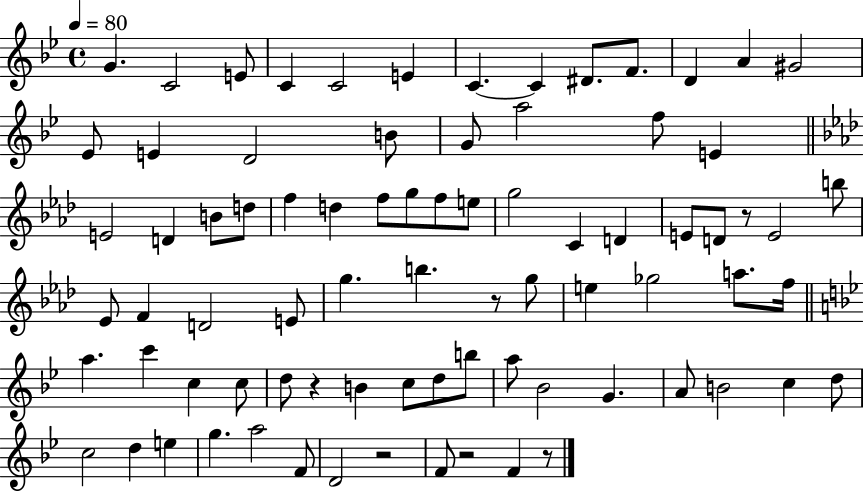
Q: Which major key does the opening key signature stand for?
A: Bb major